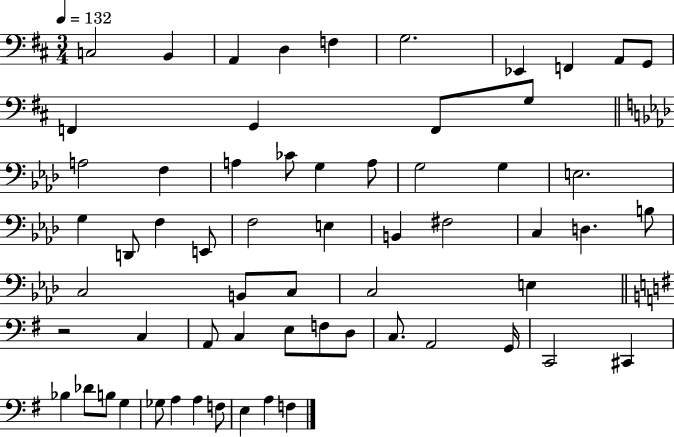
X:1
T:
M:3/4
L:1/8
Q:1/4=132
K:D clef=bass
=C,4 B,,2 | A,,2 D,2 =F,2 | G,6 | _E,,2 =F,,2 A,, G,, |
=F,,2 G,,2 =F,, G, ||
K:Ab clef=bass
=A,4 F,2 | =A,2 _C G,2 =A, | G,4 G,2 | =E,6 |
G,2 =D,, F,2 =E,, | F,4 =E,2 | =B,,2 ^F,4 | C,2 =D,3 =B, |
C,4 =B,, C, | C,4 =E,2 ||
K:G clef=bass
z4 C,2 | A,, C,2 E, =F, D, | C,3/2 A,,4 G,,/2 | C,,4 ^C,,2 |
_B,2 _D =B, G,2 | _G, A,2 A,2 =F, | E,2 A,2 =F,2 |]